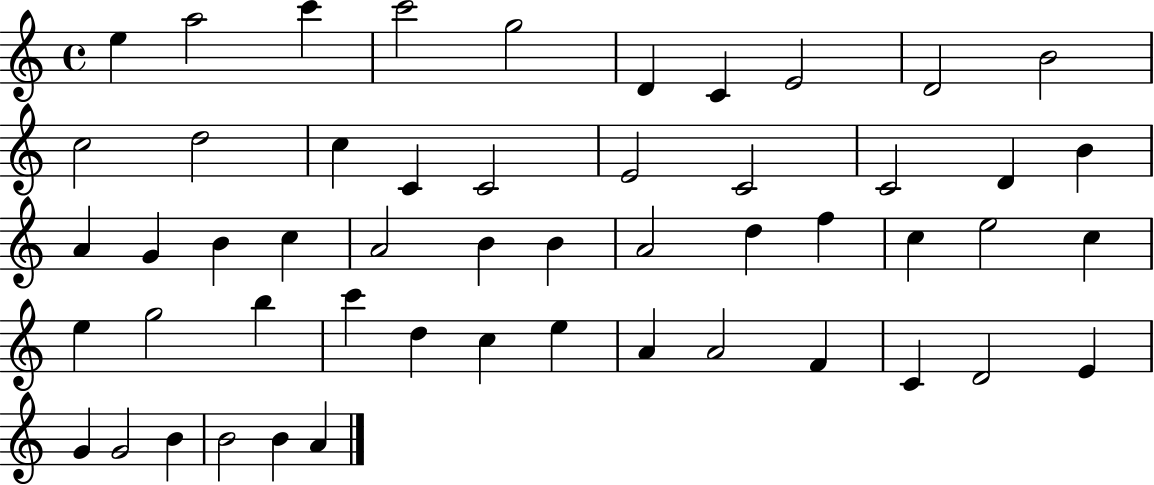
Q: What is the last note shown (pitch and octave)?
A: A4